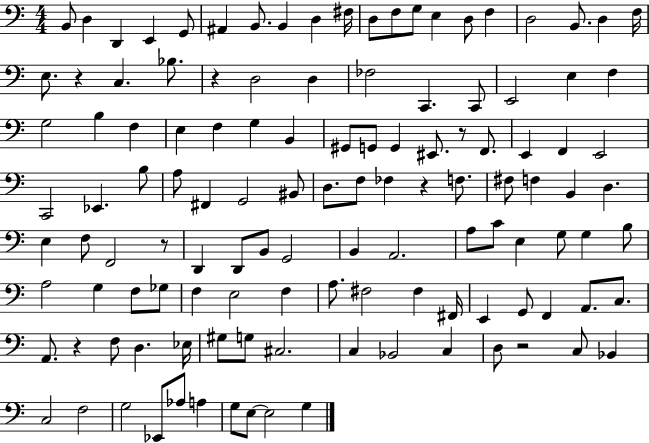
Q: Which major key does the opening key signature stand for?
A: C major